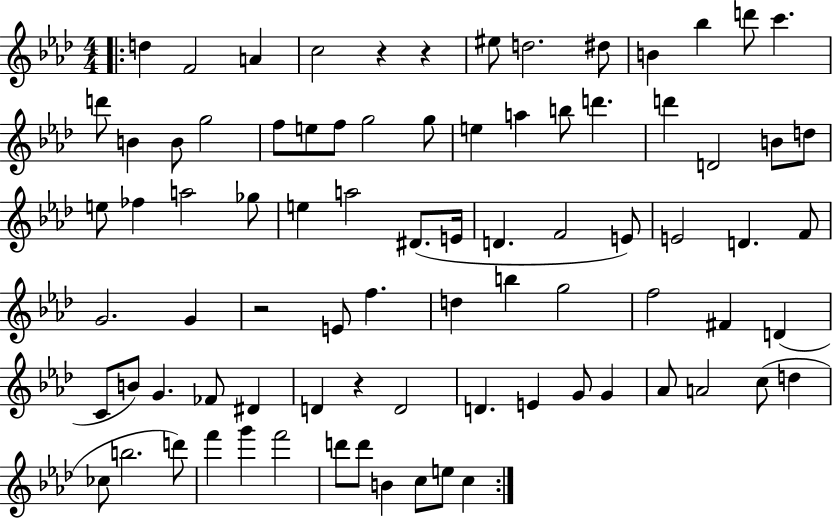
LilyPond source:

{
  \clef treble
  \numericTimeSignature
  \time 4/4
  \key aes \major
  \repeat volta 2 { \bar ".|:" d''4 f'2 a'4 | c''2 r4 r4 | eis''8 d''2. dis''8 | b'4 bes''4 d'''8 c'''4. | \break d'''8 b'4 b'8 g''2 | f''8 e''8 f''8 g''2 g''8 | e''4 a''4 b''8 d'''4. | d'''4 d'2 b'8 d''8 | \break e''8 fes''4 a''2 ges''8 | e''4 a''2 dis'8.( e'16 | d'4. f'2 e'8) | e'2 d'4. f'8 | \break g'2. g'4 | r2 e'8 f''4. | d''4 b''4 g''2 | f''2 fis'4 d'4( | \break c'8 b'8) g'4. fes'8 dis'4 | d'4 r4 d'2 | d'4. e'4 g'8 g'4 | aes'8 a'2 c''8( d''4 | \break ces''8 b''2. d'''8) | f'''4 g'''4 f'''2 | d'''8 d'''8 b'4 c''8 e''8 c''4 | }
}